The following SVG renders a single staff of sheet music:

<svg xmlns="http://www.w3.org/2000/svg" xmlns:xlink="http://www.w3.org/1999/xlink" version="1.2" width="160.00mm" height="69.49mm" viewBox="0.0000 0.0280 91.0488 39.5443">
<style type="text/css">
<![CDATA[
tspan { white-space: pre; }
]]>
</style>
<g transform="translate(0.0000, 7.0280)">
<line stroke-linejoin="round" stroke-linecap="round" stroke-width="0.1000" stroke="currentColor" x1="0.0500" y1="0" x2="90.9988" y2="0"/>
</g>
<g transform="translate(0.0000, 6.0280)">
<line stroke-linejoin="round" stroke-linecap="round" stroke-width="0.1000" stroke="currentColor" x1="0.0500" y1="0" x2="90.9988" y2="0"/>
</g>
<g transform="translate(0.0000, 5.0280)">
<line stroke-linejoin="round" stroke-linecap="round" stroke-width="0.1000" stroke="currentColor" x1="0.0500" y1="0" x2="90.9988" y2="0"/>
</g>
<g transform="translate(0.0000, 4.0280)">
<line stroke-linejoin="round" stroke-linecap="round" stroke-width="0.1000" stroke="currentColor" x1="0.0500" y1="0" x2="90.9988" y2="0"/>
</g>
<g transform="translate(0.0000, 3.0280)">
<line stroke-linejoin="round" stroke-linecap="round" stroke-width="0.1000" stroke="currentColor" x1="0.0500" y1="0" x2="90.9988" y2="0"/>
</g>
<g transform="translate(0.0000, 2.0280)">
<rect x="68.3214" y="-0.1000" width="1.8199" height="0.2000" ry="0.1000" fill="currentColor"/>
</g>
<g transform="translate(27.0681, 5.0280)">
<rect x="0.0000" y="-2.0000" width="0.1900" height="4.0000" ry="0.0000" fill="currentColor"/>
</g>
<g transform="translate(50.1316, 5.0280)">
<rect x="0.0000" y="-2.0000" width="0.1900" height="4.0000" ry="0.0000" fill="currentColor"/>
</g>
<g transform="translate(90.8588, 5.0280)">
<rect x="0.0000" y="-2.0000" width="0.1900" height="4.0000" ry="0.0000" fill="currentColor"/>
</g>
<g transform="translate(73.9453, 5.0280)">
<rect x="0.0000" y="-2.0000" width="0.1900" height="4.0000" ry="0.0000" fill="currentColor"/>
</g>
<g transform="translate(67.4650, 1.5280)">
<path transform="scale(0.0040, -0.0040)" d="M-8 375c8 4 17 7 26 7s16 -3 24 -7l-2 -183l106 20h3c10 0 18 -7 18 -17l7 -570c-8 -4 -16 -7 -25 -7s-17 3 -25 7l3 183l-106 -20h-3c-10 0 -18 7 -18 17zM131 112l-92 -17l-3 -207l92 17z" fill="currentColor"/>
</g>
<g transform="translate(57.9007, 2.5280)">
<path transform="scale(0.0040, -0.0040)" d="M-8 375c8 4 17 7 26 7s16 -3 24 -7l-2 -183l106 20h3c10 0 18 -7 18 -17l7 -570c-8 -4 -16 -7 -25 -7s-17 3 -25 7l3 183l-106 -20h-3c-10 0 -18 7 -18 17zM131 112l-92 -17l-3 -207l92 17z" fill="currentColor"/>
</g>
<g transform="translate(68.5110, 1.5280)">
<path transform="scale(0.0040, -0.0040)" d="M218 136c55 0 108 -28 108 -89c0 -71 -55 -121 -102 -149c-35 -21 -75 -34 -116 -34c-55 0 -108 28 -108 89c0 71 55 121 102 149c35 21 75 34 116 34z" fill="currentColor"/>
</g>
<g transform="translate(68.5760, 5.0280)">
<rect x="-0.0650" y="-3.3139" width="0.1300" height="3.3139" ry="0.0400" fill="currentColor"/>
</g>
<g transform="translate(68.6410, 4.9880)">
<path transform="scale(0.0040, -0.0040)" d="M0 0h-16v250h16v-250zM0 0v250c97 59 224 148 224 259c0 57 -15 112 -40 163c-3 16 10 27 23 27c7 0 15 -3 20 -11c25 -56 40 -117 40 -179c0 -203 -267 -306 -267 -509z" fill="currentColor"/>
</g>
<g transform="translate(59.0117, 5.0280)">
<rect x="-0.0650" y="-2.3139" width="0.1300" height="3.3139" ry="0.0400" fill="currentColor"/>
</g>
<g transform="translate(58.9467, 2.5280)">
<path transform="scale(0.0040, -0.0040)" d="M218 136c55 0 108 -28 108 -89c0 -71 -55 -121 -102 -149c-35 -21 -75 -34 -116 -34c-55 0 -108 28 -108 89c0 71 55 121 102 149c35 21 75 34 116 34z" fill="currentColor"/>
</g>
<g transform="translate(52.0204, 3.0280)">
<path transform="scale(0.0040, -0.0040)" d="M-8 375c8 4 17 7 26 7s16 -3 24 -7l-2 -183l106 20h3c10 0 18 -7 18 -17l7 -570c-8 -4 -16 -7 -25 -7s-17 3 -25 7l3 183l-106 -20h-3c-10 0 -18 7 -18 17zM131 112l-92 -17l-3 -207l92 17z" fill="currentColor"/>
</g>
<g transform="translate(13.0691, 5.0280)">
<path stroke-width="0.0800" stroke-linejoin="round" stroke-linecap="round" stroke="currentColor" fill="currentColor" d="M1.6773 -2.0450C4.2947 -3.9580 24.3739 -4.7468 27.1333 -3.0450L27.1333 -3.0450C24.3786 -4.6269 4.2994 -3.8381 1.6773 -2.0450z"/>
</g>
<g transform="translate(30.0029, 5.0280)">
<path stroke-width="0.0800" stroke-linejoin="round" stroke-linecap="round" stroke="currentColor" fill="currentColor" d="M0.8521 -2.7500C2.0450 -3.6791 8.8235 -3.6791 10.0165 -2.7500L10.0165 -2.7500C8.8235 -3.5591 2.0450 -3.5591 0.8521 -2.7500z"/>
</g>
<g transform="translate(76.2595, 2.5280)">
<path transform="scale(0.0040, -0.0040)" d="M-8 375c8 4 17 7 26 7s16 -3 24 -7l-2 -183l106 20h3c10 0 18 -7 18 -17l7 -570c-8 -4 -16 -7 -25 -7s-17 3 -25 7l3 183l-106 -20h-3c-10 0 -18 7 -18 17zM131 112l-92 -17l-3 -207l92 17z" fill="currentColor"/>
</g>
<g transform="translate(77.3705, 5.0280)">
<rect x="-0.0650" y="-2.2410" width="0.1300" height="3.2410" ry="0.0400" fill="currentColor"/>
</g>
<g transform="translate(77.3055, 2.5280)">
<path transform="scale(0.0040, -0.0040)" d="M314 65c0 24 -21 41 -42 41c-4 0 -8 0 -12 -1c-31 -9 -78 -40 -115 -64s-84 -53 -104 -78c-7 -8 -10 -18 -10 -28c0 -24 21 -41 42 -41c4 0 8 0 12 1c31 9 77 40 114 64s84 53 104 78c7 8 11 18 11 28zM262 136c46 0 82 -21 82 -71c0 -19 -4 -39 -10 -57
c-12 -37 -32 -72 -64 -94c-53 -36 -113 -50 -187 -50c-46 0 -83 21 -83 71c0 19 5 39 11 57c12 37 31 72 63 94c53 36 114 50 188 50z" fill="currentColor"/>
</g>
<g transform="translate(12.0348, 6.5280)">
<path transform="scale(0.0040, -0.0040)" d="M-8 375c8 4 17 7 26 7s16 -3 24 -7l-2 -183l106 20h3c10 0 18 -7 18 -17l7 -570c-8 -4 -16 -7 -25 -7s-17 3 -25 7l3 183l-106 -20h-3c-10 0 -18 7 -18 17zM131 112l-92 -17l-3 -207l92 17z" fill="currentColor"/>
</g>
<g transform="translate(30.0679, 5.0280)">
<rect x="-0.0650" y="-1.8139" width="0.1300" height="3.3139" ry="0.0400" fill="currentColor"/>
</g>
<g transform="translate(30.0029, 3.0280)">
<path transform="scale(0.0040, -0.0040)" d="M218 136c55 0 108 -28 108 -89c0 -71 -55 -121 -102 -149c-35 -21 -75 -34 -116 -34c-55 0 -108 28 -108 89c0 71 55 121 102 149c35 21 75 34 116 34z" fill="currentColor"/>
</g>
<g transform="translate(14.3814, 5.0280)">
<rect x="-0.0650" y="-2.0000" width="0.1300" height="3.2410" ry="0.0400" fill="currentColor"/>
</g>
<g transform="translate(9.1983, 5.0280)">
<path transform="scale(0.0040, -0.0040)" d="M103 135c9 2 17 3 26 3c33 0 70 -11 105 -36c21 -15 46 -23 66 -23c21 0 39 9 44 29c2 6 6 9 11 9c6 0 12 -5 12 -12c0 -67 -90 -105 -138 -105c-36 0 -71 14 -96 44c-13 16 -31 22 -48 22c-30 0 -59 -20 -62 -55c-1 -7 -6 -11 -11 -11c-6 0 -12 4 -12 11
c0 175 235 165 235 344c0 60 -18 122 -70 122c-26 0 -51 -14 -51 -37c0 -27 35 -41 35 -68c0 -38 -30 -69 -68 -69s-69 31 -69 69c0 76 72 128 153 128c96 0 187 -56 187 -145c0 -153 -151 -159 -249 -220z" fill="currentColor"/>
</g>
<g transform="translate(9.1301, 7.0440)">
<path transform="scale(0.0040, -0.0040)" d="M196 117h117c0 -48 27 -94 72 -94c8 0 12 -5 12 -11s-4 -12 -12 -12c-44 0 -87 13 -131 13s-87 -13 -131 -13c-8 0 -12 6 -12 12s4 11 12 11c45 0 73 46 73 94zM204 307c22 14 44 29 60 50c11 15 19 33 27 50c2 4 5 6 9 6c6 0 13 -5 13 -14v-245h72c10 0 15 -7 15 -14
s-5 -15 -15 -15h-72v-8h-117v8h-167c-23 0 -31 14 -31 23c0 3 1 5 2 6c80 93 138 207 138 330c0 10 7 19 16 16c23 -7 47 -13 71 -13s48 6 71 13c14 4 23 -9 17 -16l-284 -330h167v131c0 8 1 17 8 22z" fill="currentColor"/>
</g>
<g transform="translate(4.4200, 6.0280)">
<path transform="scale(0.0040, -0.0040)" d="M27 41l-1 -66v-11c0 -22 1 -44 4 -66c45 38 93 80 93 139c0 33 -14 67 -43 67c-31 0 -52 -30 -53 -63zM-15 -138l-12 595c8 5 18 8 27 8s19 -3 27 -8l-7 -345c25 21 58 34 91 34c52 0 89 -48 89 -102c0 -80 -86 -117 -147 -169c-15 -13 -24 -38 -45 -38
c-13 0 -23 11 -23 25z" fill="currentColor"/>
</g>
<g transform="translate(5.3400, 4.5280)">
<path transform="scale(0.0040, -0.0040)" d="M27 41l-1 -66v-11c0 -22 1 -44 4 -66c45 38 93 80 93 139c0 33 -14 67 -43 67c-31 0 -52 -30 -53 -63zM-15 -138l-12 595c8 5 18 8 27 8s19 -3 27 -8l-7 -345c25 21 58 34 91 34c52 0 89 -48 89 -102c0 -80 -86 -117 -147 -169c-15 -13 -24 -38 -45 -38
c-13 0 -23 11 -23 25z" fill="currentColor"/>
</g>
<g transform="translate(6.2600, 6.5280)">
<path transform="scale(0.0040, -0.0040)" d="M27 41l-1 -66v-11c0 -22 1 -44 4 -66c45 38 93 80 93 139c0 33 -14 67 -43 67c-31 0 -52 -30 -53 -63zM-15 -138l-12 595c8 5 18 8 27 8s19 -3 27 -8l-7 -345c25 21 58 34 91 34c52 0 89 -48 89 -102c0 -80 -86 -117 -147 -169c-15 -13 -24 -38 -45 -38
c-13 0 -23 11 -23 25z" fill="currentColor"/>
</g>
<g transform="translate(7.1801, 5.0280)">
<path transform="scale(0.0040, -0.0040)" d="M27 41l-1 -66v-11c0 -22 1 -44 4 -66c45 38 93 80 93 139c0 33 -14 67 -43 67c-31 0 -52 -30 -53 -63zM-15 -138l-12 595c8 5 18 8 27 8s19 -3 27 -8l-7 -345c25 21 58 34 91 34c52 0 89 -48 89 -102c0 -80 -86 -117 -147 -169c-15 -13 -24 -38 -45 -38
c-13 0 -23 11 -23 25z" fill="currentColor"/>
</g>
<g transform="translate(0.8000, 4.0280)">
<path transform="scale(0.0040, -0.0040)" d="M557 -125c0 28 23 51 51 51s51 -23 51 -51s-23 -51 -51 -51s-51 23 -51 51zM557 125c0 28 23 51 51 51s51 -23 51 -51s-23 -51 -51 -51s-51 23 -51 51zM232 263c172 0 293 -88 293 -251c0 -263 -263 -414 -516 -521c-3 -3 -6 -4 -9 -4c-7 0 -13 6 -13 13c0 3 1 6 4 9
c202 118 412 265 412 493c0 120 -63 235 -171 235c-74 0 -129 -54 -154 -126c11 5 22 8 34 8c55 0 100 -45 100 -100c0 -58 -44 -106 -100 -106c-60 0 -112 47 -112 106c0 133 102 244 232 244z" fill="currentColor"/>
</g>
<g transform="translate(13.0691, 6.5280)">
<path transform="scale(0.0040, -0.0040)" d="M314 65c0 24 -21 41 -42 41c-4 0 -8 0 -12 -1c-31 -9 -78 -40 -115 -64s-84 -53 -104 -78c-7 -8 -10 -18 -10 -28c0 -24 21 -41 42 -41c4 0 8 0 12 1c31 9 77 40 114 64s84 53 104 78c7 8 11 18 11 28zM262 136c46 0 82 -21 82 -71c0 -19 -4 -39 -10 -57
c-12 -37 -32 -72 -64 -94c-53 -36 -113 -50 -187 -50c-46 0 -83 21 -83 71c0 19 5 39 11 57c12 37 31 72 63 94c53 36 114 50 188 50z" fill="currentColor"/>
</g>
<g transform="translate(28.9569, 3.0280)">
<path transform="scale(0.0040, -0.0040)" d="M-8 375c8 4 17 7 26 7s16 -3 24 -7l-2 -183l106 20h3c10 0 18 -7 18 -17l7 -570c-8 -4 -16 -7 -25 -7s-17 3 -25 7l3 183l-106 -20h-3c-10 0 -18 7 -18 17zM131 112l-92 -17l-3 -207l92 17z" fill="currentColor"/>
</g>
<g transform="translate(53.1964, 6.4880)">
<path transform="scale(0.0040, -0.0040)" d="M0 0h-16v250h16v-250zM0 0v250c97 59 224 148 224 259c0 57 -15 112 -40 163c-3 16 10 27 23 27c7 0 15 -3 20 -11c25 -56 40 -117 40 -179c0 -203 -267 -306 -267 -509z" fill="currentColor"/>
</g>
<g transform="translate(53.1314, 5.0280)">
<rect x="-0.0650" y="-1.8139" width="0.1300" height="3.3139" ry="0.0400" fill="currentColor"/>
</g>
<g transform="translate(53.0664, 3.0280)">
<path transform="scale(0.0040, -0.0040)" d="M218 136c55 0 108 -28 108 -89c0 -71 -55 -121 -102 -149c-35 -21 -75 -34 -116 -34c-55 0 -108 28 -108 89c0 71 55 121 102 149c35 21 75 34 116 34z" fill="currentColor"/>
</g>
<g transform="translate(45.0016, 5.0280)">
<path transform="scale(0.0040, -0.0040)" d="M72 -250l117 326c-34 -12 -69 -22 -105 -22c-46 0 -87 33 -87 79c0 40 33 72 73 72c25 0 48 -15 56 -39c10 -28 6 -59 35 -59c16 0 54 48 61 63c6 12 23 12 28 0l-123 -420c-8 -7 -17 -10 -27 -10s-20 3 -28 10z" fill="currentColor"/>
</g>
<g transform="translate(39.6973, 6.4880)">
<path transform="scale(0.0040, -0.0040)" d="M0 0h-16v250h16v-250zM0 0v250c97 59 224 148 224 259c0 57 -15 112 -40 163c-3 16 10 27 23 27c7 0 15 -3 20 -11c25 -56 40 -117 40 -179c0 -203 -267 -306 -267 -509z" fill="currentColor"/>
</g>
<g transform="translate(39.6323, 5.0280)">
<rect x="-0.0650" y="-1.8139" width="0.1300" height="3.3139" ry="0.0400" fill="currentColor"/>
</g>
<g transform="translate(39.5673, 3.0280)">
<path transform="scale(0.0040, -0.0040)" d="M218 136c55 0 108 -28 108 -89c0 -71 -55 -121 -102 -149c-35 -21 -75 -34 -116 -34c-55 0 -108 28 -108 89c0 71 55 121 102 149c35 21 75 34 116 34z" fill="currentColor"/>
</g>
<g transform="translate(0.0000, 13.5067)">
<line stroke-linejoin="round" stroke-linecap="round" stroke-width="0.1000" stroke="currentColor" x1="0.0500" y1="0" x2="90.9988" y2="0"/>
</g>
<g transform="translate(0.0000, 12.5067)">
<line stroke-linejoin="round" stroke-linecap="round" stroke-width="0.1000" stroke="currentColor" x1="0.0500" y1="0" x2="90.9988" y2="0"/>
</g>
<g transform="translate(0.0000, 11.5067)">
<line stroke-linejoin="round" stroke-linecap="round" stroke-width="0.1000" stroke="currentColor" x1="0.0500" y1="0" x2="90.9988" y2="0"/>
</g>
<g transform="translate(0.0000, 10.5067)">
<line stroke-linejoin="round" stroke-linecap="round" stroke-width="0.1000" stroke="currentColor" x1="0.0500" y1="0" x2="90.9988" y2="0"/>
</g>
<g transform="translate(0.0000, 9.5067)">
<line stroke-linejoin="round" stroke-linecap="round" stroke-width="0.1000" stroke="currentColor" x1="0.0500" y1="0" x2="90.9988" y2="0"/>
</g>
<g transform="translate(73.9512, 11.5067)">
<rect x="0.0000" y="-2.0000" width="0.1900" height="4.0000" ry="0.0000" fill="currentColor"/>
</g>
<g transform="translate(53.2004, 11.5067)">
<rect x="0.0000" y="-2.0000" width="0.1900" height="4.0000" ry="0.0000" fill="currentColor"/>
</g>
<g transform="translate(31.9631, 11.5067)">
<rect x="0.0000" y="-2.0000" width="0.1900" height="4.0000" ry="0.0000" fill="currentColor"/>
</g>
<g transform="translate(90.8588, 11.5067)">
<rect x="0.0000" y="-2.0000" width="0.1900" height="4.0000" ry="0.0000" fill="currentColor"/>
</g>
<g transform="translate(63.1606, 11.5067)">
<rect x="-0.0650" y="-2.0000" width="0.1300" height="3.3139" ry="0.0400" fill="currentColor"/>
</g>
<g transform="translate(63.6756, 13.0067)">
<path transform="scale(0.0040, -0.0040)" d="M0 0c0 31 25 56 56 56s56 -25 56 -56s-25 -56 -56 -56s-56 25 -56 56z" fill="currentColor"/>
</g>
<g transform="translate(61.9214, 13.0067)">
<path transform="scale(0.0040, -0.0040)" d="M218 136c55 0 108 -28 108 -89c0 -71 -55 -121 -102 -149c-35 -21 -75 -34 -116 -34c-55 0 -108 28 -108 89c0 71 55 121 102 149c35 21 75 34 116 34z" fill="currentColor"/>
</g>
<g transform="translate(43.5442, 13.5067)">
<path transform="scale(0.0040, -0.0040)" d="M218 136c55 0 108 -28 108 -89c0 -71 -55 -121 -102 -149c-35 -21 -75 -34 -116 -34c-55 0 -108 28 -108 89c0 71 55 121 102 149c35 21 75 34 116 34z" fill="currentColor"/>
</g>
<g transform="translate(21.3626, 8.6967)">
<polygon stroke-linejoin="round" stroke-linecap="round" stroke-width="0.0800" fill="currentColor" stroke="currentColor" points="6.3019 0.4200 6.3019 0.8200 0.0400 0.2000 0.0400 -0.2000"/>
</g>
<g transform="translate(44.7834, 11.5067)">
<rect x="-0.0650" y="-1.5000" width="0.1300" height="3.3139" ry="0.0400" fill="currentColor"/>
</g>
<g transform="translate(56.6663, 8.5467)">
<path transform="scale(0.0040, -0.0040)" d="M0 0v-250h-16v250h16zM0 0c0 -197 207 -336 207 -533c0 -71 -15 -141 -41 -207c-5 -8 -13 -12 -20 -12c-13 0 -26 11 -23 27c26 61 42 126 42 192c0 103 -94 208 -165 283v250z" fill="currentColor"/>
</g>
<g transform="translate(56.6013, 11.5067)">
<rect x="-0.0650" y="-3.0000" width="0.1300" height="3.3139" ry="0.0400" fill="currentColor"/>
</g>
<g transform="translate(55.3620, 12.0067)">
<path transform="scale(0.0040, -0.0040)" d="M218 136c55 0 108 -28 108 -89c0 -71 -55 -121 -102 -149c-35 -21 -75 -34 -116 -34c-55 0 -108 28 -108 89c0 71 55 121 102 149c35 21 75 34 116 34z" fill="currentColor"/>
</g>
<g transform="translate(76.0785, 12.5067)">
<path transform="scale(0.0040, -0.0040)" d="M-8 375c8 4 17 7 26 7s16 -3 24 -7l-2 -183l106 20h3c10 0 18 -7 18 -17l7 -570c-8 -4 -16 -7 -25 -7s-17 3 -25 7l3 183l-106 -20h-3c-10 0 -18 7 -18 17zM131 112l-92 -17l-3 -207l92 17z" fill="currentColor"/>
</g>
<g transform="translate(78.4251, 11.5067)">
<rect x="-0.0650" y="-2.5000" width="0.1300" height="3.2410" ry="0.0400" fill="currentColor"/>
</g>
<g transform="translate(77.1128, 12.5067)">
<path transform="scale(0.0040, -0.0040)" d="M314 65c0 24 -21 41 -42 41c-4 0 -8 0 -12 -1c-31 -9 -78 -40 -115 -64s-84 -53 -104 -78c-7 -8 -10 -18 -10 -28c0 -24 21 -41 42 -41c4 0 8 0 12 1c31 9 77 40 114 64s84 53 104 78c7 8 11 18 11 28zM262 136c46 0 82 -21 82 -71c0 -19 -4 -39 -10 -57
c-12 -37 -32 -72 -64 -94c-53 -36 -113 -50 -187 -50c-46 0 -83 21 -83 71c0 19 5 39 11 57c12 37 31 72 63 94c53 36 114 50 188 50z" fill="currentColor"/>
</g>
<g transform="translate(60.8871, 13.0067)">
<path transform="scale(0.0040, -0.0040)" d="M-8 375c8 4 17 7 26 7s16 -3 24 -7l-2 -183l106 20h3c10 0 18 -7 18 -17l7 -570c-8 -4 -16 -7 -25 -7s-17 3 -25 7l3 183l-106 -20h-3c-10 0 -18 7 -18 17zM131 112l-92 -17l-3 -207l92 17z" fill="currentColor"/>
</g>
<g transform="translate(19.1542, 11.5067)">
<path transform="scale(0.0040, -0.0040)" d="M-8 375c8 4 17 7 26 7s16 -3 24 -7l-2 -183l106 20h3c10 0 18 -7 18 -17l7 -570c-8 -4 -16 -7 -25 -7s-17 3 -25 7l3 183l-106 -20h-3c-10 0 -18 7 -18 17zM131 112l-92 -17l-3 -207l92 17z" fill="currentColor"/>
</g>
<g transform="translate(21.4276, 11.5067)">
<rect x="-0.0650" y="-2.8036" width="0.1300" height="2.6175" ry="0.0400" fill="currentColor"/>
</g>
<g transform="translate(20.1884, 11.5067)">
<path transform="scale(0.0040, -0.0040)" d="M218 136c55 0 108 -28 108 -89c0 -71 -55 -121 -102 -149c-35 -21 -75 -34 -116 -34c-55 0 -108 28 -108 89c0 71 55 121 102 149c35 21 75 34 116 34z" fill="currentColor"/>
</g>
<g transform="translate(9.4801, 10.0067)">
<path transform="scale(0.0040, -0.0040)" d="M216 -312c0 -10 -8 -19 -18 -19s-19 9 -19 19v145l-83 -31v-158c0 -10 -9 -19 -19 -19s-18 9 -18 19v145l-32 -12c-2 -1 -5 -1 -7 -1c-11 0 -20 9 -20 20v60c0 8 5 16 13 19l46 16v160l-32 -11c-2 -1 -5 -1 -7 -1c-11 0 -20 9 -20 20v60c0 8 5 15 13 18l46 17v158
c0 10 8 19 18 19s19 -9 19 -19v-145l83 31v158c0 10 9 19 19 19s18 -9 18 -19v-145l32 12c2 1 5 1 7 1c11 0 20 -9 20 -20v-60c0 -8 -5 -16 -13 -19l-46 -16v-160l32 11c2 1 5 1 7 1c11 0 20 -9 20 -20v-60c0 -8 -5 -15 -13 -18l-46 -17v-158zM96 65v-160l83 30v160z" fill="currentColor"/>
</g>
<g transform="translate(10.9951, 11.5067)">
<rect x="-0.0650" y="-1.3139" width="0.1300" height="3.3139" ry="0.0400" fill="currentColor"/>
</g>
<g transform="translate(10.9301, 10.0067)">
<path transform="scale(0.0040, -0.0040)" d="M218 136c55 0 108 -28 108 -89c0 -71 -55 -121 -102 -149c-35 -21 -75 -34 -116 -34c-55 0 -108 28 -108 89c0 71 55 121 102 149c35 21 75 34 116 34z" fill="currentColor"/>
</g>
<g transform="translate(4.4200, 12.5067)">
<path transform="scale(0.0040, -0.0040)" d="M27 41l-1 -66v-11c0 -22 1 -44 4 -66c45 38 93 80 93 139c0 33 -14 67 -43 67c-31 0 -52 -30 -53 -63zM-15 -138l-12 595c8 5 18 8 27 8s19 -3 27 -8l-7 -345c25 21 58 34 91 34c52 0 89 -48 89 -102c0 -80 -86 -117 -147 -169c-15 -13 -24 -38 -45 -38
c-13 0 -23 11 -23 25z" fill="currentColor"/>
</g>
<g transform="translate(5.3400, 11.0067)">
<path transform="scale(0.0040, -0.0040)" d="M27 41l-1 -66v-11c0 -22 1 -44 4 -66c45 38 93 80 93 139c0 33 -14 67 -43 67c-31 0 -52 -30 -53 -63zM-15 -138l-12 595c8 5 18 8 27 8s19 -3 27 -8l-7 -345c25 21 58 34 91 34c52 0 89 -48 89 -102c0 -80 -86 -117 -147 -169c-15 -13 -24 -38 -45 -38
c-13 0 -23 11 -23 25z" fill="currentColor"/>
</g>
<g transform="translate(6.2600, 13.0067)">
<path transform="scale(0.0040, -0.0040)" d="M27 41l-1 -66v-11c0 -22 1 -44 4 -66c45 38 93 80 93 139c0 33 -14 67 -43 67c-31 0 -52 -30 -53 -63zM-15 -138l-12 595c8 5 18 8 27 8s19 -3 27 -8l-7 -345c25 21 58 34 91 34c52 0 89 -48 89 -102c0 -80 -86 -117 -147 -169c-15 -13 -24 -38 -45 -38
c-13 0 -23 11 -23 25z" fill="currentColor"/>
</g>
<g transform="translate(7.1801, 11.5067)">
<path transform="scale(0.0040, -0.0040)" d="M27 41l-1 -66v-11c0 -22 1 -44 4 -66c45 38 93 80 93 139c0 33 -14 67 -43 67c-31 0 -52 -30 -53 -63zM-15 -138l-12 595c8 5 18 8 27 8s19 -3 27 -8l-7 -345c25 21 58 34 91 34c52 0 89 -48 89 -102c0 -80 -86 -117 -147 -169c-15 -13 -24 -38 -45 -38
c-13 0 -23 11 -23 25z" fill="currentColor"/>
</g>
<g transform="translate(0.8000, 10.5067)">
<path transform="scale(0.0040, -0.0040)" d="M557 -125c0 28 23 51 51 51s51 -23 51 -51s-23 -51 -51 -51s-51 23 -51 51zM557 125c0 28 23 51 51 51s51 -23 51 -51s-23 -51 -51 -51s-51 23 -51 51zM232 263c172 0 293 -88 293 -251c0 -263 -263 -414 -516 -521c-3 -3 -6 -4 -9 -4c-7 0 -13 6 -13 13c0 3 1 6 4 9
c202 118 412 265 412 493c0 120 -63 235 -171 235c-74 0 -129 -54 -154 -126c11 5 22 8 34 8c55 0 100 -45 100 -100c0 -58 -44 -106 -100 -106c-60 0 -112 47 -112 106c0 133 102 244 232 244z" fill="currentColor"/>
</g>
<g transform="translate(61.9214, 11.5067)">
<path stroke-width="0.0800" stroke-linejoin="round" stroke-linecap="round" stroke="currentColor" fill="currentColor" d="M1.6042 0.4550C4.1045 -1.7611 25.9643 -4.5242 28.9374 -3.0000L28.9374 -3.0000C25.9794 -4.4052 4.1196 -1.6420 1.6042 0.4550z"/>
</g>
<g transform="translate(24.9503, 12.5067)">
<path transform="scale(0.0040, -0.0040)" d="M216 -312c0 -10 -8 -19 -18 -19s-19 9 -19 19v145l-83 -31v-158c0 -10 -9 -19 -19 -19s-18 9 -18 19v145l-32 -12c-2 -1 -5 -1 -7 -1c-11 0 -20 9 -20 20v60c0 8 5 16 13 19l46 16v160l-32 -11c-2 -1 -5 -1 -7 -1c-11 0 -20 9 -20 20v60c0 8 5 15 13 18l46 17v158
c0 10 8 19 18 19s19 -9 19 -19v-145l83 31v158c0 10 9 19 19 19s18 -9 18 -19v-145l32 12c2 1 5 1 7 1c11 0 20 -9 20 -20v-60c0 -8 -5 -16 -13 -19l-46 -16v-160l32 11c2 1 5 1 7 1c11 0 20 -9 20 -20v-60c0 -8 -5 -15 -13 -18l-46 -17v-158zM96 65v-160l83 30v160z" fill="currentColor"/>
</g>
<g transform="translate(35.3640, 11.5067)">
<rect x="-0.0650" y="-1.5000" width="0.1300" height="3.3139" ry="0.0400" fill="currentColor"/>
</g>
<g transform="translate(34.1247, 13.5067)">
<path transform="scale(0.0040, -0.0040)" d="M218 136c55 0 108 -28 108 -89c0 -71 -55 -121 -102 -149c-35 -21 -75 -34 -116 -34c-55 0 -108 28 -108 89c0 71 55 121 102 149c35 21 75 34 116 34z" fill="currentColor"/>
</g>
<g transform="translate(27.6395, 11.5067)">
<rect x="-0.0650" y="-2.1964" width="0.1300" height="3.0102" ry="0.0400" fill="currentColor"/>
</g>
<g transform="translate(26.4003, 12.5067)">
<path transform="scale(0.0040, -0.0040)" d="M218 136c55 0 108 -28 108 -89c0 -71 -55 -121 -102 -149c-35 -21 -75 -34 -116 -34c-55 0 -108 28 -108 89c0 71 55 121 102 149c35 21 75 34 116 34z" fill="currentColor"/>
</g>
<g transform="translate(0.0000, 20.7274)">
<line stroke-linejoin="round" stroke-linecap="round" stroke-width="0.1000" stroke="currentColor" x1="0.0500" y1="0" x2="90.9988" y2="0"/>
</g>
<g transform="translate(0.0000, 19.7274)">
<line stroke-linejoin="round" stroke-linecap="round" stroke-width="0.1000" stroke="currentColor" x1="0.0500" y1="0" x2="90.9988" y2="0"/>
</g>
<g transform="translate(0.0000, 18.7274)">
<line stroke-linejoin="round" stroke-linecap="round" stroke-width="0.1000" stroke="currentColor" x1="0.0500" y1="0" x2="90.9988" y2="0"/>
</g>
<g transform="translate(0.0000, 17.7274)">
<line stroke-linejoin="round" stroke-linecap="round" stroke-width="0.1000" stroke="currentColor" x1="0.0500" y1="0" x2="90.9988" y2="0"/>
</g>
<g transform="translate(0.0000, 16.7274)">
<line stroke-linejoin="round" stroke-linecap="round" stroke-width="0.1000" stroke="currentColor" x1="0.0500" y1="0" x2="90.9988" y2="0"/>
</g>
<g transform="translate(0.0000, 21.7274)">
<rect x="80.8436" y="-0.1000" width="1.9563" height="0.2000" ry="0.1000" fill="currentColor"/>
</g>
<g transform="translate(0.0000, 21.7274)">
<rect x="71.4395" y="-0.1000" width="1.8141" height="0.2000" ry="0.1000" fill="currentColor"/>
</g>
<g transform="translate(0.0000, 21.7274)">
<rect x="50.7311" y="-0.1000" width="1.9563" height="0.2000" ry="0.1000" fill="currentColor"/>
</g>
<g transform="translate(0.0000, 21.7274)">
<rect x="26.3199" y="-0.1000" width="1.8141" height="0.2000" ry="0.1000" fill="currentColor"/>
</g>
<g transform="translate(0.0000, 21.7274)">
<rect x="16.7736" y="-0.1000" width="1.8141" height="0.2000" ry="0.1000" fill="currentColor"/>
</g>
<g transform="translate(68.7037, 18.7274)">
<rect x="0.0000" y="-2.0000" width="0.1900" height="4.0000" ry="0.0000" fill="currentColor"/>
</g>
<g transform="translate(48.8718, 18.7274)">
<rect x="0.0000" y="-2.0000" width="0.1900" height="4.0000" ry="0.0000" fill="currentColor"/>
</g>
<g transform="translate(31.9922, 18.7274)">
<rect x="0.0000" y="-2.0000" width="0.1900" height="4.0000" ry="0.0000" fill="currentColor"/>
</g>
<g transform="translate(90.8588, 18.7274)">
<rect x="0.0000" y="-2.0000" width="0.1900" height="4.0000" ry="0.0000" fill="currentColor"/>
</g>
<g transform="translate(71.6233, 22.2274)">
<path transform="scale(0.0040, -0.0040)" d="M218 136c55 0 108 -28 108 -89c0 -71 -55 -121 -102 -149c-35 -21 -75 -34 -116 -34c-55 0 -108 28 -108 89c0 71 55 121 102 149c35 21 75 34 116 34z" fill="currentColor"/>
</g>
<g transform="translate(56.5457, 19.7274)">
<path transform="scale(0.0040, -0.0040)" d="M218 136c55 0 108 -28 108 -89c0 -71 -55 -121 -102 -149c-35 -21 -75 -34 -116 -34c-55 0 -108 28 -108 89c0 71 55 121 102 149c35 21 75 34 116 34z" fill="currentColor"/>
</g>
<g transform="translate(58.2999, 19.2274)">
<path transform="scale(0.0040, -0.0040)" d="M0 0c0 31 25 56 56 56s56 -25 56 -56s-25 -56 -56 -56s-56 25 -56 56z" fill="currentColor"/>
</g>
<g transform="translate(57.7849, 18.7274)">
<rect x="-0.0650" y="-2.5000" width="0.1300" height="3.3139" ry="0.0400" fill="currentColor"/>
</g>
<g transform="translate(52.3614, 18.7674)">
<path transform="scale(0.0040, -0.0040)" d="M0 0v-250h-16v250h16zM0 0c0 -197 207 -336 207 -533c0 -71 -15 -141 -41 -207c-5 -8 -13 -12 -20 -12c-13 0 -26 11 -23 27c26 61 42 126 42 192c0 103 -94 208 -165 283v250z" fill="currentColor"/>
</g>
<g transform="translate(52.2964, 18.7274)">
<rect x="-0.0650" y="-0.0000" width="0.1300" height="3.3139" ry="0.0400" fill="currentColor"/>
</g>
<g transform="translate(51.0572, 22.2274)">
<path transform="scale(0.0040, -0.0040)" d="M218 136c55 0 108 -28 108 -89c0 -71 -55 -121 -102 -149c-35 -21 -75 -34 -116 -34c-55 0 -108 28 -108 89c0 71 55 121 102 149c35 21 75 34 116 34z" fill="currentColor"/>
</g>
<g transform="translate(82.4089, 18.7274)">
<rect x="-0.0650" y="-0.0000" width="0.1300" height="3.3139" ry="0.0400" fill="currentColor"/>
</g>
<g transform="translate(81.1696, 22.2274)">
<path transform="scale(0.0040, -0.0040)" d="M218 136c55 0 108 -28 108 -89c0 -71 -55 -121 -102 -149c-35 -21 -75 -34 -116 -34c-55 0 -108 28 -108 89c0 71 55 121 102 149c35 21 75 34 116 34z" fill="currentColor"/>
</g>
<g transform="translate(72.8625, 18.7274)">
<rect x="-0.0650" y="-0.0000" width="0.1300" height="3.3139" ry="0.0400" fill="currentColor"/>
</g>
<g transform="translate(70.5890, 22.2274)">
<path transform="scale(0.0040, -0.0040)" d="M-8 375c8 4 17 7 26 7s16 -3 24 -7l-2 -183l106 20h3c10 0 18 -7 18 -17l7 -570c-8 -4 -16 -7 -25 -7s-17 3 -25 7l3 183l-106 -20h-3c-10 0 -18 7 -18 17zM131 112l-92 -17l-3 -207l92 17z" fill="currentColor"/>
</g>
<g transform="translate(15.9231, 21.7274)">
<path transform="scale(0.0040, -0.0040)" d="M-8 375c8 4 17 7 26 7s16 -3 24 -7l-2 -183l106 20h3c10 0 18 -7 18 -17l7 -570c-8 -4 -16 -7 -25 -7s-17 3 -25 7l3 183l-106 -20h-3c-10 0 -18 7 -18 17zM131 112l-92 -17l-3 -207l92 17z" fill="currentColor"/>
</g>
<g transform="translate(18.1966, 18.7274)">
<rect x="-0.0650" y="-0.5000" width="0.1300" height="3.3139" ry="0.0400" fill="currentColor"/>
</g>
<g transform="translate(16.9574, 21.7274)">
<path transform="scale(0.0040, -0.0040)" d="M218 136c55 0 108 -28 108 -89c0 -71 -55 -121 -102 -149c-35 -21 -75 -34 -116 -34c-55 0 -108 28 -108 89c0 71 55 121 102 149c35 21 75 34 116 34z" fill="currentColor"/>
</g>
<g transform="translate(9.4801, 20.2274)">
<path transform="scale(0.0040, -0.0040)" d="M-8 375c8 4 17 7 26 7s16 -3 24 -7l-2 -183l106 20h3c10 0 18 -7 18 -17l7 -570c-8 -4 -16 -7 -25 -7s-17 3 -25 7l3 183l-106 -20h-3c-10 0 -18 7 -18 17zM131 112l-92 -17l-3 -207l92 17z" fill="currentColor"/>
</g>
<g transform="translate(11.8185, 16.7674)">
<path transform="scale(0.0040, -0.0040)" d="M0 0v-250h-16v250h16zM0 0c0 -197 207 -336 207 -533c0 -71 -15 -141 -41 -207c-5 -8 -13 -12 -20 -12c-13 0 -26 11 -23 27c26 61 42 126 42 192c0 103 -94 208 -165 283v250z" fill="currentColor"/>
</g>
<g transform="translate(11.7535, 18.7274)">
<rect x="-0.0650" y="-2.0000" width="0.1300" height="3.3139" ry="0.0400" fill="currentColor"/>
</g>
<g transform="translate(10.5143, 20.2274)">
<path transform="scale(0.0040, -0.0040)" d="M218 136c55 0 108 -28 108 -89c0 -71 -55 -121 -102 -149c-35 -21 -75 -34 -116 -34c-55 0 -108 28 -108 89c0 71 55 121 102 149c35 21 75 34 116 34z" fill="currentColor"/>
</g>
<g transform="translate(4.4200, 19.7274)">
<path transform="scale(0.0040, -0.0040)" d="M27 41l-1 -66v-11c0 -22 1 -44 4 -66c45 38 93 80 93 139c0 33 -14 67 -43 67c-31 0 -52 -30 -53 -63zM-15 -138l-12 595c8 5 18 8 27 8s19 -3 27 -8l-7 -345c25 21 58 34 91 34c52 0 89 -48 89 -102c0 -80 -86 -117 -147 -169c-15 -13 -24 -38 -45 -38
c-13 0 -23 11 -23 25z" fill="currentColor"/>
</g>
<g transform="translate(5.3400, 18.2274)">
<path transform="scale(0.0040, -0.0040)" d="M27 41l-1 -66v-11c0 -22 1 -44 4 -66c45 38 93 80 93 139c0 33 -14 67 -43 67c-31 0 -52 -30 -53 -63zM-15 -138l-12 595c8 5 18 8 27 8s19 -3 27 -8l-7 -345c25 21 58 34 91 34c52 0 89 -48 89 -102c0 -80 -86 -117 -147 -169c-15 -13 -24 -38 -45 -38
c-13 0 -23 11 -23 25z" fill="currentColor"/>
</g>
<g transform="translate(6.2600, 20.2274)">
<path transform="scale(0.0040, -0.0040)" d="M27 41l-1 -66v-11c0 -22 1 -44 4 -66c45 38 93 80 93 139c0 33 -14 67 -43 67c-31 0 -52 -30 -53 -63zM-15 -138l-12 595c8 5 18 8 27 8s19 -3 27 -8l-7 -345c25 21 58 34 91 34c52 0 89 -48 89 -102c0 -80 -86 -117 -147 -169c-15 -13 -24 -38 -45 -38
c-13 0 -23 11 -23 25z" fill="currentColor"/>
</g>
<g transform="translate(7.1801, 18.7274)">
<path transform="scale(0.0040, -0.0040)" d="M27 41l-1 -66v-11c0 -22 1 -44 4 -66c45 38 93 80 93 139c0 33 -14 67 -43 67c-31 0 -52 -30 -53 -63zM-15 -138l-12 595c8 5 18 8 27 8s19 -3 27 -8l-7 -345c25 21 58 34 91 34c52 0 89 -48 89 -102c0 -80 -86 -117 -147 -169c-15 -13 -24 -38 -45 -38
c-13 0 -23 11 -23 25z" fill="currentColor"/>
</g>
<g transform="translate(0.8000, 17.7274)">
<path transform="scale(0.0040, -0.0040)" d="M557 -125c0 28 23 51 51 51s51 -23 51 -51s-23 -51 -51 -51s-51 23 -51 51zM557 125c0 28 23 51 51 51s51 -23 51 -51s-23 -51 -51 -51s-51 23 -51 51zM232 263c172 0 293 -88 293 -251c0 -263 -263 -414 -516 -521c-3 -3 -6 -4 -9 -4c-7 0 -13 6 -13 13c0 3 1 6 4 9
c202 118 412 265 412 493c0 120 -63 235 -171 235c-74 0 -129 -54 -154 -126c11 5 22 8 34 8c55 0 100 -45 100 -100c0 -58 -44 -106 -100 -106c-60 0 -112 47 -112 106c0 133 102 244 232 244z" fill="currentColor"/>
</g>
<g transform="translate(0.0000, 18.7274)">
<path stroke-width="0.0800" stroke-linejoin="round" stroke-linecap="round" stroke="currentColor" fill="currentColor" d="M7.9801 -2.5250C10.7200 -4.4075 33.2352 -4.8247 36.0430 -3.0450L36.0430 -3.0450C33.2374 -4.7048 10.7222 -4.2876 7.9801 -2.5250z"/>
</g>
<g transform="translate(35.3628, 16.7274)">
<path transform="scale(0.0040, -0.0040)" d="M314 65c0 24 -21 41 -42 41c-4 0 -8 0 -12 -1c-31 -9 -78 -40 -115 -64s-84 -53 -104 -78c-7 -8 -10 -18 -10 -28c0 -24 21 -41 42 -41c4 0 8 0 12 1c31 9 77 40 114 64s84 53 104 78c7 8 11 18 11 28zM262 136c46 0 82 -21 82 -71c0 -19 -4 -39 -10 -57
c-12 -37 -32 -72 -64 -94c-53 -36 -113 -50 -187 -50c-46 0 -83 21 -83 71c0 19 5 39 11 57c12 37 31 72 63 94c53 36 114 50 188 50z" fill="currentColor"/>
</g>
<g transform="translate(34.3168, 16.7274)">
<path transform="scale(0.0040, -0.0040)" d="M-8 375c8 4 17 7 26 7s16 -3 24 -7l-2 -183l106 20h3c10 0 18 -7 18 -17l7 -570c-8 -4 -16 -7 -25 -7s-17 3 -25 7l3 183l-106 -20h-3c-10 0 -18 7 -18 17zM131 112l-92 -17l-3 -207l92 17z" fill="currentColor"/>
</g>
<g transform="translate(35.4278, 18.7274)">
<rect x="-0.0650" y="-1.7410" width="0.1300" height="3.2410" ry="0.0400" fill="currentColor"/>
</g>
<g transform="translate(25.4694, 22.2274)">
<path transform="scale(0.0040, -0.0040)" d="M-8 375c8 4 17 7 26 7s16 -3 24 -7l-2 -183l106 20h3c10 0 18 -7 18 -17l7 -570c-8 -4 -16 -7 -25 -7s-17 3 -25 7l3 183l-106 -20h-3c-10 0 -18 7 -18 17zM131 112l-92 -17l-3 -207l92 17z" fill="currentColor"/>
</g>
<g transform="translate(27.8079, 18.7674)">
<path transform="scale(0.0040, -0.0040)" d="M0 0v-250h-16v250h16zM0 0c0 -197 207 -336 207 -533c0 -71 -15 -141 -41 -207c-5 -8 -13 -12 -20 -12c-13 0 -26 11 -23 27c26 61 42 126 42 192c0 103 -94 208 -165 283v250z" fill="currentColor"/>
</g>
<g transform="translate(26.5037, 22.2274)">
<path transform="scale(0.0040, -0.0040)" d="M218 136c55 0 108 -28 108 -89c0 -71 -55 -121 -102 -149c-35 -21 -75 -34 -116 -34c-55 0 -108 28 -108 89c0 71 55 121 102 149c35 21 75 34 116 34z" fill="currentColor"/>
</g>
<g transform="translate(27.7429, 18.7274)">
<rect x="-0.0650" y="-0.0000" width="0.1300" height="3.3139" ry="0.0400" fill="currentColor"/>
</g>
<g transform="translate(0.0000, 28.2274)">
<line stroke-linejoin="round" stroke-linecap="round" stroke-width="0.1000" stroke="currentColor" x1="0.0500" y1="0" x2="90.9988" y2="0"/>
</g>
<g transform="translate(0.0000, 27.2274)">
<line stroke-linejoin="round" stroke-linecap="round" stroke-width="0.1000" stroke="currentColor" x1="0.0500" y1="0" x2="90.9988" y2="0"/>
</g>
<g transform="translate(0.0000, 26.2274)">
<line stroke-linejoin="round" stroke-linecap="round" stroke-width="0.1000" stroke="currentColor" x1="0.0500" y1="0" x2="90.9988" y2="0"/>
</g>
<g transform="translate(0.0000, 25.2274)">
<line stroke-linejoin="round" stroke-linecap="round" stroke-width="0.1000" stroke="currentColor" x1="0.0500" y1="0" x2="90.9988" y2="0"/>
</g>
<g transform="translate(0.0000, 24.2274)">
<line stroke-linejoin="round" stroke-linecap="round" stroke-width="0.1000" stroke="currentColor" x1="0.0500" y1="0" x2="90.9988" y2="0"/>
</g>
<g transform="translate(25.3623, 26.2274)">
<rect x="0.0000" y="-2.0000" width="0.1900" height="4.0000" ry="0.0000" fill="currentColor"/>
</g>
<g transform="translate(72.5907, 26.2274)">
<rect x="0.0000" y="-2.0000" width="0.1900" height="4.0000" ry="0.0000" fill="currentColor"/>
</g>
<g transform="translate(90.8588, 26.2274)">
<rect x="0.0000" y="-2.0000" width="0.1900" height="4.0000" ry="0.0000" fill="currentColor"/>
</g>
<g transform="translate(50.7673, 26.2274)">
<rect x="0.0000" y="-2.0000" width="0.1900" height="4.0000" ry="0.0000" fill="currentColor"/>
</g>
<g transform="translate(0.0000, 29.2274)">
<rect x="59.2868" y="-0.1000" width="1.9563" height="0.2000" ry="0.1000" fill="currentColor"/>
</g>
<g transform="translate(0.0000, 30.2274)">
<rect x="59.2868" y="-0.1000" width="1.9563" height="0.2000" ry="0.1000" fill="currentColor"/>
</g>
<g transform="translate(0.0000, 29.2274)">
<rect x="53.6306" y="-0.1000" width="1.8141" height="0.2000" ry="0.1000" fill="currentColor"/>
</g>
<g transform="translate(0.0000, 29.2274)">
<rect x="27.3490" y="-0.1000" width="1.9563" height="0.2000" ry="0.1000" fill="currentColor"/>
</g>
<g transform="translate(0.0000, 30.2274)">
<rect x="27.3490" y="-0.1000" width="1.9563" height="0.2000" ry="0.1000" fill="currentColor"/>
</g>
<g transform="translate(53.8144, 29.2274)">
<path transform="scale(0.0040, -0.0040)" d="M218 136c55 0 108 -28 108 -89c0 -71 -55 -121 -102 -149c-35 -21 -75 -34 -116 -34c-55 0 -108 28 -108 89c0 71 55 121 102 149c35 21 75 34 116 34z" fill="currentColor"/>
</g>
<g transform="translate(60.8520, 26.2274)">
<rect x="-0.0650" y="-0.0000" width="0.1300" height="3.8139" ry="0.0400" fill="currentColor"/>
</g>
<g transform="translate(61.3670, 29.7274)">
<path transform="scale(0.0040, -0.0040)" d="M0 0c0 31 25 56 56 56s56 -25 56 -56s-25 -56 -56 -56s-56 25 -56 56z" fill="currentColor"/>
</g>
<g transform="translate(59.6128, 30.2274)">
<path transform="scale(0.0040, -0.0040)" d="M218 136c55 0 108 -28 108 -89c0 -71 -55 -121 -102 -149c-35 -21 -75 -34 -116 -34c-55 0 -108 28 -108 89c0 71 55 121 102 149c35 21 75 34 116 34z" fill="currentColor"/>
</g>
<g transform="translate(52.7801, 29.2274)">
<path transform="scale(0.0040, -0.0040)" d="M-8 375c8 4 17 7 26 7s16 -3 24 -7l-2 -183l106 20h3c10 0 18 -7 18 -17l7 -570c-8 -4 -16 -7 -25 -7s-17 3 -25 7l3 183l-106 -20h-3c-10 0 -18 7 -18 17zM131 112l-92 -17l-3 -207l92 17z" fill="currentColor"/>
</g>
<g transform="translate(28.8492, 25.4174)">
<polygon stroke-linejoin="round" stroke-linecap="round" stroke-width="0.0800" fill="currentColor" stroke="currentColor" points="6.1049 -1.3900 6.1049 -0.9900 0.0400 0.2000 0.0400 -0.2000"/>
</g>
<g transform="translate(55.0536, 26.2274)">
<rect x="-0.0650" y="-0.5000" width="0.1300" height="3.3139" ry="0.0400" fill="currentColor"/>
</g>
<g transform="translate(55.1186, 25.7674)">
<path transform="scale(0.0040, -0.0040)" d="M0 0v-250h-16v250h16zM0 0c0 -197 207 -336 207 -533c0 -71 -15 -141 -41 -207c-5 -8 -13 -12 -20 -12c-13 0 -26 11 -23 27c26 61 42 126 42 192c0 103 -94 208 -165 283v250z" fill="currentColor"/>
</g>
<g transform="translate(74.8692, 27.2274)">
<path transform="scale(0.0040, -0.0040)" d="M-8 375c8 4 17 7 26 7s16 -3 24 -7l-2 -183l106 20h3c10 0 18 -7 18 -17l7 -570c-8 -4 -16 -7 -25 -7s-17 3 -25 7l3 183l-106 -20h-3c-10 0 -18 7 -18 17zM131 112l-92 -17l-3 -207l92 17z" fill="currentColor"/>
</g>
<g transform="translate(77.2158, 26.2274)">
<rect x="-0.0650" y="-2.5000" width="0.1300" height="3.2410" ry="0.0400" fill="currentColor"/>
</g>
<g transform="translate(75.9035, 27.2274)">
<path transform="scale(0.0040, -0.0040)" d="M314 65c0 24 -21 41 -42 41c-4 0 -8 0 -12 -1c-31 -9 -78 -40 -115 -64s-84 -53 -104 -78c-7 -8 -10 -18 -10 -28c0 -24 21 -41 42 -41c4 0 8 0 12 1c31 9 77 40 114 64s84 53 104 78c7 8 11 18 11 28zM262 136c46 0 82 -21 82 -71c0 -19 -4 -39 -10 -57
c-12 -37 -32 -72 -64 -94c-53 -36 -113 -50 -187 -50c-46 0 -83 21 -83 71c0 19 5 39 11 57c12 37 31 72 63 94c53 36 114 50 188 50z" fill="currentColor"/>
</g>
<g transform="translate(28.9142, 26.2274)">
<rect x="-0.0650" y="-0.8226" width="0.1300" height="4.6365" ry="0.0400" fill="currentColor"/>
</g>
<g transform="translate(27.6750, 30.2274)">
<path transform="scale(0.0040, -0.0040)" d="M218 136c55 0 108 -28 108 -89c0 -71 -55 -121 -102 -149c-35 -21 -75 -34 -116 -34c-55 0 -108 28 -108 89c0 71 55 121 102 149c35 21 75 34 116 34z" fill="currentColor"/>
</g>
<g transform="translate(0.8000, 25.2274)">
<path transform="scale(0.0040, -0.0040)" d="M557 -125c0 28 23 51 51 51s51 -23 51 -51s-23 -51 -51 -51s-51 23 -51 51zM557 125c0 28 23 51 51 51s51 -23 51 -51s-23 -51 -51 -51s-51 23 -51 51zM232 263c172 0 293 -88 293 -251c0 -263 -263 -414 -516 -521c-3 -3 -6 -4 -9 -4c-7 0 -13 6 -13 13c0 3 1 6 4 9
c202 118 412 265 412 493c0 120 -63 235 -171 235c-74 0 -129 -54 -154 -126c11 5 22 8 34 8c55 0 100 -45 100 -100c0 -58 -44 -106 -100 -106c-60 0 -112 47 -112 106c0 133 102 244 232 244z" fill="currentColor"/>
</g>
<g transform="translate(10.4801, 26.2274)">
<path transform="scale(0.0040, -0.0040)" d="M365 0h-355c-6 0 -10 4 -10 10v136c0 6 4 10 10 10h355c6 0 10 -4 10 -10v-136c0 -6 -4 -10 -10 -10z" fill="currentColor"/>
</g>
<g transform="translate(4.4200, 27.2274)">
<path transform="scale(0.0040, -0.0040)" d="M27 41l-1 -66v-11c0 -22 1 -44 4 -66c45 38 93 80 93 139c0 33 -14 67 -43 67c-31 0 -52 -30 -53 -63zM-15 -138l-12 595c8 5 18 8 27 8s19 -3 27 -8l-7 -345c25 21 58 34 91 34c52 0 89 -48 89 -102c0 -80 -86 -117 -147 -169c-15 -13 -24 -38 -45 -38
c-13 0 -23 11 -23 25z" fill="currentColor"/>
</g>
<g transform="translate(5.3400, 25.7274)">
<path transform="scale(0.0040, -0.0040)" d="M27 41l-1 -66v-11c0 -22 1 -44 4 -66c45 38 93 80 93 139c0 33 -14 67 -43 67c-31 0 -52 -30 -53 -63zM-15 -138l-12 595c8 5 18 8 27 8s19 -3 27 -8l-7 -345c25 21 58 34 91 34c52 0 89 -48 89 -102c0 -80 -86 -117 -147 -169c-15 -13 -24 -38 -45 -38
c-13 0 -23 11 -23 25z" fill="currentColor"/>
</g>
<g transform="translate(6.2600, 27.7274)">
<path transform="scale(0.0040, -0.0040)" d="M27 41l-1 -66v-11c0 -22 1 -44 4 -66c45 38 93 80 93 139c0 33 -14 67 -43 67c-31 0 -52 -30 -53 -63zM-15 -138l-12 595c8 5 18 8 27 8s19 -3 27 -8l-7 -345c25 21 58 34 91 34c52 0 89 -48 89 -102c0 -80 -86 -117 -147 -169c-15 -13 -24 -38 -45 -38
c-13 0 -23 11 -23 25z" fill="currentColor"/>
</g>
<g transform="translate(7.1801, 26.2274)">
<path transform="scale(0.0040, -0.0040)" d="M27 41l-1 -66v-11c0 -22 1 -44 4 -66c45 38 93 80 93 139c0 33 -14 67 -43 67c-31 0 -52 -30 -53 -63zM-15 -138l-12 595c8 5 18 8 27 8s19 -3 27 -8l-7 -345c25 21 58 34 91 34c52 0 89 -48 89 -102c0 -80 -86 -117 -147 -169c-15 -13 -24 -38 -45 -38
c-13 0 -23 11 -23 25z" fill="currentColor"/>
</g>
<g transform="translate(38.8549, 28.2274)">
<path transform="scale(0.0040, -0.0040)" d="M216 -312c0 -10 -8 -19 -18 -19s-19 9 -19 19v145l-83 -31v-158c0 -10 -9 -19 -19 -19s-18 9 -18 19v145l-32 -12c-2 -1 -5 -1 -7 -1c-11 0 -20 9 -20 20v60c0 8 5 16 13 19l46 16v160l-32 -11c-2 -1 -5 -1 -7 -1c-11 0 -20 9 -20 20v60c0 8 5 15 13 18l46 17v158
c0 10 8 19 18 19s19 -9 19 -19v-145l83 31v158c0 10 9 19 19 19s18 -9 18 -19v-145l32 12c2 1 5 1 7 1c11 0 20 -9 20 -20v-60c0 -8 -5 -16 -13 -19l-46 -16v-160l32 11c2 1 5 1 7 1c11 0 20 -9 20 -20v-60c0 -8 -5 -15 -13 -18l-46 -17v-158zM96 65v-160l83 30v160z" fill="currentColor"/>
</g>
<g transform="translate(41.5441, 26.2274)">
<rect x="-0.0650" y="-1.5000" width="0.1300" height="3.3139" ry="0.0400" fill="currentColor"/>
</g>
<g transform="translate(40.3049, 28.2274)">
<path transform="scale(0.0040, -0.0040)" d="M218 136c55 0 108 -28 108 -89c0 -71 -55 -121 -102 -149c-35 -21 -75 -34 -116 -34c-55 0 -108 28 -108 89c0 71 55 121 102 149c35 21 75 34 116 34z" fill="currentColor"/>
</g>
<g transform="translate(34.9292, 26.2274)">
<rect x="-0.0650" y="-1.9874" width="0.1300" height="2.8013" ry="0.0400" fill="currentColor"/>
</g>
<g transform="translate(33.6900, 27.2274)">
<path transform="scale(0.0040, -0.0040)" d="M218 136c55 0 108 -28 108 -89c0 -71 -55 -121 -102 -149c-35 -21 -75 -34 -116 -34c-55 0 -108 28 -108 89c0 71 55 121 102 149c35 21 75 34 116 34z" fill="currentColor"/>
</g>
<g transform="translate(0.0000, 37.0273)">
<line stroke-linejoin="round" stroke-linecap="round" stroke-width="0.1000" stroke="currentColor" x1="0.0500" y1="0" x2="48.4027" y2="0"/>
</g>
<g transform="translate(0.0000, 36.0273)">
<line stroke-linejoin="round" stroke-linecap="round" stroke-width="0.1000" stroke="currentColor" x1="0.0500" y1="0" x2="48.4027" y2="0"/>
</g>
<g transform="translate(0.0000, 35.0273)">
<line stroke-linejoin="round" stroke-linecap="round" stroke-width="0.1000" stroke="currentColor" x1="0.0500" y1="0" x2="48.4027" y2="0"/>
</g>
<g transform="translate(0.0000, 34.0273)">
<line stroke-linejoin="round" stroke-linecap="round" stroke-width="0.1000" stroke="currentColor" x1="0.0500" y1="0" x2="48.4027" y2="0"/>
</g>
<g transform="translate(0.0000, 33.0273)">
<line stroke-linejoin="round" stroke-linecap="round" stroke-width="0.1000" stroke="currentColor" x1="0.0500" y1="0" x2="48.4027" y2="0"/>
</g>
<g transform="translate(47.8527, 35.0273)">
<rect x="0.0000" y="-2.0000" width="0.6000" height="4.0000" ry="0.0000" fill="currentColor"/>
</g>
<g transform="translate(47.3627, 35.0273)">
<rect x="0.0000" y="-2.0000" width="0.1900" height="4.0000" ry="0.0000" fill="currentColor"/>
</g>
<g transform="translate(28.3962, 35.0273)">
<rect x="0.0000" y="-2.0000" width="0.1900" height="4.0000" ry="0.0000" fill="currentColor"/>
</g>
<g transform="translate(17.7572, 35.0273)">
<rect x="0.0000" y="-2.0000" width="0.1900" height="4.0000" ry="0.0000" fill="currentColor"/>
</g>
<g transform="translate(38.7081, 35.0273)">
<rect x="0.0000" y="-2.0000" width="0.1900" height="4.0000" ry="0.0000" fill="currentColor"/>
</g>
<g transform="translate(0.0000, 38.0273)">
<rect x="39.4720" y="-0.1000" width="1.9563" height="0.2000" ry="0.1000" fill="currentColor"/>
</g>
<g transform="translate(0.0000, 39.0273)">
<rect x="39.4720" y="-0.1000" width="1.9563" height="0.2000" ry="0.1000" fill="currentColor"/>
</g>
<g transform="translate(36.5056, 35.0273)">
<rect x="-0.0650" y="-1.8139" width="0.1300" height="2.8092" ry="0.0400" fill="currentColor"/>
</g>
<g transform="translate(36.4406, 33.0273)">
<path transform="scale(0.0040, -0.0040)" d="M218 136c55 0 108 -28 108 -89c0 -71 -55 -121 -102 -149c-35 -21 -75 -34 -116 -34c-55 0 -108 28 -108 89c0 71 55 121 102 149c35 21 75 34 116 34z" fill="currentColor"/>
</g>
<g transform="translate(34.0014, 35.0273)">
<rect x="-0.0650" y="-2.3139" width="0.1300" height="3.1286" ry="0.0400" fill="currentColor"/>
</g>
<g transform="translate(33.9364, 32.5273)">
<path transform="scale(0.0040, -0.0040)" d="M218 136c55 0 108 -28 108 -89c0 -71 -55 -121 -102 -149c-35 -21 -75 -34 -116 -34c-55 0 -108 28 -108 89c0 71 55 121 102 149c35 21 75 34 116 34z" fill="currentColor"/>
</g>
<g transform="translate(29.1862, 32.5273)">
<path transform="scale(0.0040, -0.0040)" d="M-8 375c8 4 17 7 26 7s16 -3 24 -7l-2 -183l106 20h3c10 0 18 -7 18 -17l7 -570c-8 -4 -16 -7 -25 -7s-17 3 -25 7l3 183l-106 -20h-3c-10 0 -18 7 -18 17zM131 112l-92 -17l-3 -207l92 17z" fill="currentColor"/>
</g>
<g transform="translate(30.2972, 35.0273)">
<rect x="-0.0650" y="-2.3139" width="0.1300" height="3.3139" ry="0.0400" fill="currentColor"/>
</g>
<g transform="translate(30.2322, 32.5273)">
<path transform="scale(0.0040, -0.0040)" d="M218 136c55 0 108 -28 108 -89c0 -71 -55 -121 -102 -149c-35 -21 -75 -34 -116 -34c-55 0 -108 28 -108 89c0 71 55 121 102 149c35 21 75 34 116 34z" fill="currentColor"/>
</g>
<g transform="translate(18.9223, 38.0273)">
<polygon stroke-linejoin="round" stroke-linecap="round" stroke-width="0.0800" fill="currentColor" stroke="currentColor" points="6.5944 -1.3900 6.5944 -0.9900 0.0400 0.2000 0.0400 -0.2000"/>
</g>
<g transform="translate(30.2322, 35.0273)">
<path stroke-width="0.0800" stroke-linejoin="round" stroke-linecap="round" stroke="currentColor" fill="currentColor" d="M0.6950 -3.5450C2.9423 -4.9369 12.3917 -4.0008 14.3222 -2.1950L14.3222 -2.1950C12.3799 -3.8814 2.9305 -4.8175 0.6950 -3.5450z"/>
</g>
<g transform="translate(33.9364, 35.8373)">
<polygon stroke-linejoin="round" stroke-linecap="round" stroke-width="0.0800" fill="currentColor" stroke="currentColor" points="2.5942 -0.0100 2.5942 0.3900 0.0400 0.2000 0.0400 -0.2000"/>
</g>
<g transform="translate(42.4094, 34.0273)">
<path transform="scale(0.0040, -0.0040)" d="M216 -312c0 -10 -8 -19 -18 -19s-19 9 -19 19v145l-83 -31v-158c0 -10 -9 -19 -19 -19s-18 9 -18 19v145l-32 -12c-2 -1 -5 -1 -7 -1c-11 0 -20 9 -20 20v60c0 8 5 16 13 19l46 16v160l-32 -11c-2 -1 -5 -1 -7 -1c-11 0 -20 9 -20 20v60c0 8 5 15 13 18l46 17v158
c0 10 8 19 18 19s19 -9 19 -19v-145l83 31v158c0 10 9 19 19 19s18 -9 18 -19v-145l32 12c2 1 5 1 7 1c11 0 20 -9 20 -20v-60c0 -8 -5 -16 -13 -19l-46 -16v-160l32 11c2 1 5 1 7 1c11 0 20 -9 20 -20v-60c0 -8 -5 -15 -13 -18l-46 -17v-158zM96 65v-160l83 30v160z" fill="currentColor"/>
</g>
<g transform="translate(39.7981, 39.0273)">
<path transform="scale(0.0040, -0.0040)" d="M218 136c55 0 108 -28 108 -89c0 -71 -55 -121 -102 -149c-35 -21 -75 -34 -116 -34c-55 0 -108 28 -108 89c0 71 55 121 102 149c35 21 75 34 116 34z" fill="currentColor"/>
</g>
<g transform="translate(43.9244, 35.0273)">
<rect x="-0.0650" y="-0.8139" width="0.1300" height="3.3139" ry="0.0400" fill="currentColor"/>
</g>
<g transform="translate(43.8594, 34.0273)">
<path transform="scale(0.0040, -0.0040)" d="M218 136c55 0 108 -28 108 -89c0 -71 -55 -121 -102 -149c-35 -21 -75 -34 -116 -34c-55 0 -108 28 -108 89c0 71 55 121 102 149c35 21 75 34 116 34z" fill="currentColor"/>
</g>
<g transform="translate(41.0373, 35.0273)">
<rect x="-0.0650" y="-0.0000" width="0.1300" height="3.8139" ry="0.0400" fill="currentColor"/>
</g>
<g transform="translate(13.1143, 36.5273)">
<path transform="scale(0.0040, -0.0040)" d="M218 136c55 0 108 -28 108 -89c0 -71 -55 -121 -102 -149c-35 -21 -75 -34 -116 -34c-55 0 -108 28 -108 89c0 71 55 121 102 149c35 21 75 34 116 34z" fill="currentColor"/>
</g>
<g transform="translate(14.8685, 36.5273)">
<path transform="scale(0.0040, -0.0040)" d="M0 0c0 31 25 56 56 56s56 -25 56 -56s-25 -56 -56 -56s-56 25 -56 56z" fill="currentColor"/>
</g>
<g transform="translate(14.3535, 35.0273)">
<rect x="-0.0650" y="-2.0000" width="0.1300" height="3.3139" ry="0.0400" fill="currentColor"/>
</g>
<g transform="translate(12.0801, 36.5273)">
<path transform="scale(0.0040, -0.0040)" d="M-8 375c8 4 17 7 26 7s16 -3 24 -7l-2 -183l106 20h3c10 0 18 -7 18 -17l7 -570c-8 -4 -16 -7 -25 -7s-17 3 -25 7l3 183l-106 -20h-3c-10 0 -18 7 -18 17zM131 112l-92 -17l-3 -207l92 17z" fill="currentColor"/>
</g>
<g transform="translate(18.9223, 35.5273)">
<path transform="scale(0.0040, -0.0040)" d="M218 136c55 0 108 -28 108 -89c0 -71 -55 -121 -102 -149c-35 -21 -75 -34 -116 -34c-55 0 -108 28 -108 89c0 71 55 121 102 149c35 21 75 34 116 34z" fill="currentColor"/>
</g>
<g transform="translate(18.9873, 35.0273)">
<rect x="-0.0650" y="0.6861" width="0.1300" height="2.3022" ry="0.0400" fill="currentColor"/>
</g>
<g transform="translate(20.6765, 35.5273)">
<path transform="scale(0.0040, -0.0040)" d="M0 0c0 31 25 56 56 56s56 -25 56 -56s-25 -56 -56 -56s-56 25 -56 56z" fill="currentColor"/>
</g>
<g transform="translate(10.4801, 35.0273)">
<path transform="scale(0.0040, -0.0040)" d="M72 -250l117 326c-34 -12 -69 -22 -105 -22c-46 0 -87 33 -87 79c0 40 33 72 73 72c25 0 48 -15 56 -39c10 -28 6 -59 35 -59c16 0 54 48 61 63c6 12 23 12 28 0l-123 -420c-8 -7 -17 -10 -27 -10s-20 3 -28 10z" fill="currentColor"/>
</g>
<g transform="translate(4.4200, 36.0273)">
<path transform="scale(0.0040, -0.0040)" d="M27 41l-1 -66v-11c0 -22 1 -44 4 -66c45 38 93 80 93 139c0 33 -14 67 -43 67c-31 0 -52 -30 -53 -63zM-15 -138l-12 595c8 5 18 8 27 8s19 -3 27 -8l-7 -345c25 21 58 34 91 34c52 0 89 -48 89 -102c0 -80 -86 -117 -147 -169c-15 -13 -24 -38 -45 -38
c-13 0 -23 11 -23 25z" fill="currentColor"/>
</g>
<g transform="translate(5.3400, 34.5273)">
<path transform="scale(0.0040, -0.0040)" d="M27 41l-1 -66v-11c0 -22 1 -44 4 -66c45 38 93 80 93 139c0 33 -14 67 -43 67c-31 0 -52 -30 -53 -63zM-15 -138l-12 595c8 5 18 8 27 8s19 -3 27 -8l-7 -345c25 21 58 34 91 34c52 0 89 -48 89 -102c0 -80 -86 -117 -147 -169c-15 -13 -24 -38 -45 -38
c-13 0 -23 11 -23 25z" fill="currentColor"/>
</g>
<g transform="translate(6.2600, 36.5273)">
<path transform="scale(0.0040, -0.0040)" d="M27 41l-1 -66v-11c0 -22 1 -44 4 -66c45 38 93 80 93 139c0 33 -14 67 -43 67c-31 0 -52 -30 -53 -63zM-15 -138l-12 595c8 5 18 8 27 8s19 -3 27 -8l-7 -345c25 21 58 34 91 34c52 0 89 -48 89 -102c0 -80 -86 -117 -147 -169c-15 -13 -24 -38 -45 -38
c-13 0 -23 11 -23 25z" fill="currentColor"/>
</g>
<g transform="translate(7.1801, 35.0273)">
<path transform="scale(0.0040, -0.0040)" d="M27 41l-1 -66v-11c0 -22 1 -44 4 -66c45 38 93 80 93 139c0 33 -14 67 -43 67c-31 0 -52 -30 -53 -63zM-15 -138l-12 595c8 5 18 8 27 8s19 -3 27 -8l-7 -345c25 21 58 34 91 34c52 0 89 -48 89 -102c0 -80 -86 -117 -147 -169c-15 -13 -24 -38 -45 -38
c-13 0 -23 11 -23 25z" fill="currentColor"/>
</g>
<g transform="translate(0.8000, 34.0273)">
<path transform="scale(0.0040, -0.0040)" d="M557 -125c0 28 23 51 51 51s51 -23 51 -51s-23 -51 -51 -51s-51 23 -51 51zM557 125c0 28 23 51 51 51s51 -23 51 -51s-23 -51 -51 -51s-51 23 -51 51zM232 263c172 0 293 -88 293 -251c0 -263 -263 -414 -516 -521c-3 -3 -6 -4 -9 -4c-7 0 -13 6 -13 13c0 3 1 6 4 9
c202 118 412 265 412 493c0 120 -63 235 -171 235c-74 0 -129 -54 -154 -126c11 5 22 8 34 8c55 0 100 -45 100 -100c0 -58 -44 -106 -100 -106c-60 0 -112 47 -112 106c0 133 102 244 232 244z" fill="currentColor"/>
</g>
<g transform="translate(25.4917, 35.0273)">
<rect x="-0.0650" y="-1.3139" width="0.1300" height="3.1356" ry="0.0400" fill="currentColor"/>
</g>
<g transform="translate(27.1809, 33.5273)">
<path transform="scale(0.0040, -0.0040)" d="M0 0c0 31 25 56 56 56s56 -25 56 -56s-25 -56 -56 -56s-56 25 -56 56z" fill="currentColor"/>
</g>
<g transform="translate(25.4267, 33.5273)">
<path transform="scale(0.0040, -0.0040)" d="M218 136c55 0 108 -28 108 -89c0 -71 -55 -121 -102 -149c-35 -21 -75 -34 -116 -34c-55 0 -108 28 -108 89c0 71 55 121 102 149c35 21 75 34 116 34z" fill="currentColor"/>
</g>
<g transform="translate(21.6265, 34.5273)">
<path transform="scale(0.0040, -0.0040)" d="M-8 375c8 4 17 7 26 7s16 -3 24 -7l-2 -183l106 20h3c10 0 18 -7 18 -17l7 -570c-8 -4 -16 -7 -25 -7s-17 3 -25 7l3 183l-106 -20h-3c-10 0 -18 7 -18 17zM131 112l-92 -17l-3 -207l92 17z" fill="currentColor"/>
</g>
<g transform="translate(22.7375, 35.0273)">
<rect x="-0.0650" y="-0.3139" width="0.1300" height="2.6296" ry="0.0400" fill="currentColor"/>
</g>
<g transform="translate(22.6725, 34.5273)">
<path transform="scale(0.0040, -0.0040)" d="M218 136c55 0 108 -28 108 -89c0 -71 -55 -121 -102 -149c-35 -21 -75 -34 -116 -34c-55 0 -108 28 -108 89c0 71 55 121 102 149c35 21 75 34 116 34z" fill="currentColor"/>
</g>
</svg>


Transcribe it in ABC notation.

X:1
T:
M:2/4
L:1/8
K:Ab clef=bass
(=A,,4 | =A,2- =A,) z | =A, =B,2 =D | =B,4 |
^G,2 =D, ^B,, | G,,2 G,,2 | C, (=A,,3 | =B,,4 |
=A,, =E,,2 =D,, | =A,4) | D,, B,,3 | =D,,2 =D,,2 |
z4 | C,, B,, ^G,,2 | =E,, C,,3 | =B,,4 |
z =A,,3 | C,3/2 =E, G,3/2 | (=B,2 =B, A, | C,,2 ^F,2) |]